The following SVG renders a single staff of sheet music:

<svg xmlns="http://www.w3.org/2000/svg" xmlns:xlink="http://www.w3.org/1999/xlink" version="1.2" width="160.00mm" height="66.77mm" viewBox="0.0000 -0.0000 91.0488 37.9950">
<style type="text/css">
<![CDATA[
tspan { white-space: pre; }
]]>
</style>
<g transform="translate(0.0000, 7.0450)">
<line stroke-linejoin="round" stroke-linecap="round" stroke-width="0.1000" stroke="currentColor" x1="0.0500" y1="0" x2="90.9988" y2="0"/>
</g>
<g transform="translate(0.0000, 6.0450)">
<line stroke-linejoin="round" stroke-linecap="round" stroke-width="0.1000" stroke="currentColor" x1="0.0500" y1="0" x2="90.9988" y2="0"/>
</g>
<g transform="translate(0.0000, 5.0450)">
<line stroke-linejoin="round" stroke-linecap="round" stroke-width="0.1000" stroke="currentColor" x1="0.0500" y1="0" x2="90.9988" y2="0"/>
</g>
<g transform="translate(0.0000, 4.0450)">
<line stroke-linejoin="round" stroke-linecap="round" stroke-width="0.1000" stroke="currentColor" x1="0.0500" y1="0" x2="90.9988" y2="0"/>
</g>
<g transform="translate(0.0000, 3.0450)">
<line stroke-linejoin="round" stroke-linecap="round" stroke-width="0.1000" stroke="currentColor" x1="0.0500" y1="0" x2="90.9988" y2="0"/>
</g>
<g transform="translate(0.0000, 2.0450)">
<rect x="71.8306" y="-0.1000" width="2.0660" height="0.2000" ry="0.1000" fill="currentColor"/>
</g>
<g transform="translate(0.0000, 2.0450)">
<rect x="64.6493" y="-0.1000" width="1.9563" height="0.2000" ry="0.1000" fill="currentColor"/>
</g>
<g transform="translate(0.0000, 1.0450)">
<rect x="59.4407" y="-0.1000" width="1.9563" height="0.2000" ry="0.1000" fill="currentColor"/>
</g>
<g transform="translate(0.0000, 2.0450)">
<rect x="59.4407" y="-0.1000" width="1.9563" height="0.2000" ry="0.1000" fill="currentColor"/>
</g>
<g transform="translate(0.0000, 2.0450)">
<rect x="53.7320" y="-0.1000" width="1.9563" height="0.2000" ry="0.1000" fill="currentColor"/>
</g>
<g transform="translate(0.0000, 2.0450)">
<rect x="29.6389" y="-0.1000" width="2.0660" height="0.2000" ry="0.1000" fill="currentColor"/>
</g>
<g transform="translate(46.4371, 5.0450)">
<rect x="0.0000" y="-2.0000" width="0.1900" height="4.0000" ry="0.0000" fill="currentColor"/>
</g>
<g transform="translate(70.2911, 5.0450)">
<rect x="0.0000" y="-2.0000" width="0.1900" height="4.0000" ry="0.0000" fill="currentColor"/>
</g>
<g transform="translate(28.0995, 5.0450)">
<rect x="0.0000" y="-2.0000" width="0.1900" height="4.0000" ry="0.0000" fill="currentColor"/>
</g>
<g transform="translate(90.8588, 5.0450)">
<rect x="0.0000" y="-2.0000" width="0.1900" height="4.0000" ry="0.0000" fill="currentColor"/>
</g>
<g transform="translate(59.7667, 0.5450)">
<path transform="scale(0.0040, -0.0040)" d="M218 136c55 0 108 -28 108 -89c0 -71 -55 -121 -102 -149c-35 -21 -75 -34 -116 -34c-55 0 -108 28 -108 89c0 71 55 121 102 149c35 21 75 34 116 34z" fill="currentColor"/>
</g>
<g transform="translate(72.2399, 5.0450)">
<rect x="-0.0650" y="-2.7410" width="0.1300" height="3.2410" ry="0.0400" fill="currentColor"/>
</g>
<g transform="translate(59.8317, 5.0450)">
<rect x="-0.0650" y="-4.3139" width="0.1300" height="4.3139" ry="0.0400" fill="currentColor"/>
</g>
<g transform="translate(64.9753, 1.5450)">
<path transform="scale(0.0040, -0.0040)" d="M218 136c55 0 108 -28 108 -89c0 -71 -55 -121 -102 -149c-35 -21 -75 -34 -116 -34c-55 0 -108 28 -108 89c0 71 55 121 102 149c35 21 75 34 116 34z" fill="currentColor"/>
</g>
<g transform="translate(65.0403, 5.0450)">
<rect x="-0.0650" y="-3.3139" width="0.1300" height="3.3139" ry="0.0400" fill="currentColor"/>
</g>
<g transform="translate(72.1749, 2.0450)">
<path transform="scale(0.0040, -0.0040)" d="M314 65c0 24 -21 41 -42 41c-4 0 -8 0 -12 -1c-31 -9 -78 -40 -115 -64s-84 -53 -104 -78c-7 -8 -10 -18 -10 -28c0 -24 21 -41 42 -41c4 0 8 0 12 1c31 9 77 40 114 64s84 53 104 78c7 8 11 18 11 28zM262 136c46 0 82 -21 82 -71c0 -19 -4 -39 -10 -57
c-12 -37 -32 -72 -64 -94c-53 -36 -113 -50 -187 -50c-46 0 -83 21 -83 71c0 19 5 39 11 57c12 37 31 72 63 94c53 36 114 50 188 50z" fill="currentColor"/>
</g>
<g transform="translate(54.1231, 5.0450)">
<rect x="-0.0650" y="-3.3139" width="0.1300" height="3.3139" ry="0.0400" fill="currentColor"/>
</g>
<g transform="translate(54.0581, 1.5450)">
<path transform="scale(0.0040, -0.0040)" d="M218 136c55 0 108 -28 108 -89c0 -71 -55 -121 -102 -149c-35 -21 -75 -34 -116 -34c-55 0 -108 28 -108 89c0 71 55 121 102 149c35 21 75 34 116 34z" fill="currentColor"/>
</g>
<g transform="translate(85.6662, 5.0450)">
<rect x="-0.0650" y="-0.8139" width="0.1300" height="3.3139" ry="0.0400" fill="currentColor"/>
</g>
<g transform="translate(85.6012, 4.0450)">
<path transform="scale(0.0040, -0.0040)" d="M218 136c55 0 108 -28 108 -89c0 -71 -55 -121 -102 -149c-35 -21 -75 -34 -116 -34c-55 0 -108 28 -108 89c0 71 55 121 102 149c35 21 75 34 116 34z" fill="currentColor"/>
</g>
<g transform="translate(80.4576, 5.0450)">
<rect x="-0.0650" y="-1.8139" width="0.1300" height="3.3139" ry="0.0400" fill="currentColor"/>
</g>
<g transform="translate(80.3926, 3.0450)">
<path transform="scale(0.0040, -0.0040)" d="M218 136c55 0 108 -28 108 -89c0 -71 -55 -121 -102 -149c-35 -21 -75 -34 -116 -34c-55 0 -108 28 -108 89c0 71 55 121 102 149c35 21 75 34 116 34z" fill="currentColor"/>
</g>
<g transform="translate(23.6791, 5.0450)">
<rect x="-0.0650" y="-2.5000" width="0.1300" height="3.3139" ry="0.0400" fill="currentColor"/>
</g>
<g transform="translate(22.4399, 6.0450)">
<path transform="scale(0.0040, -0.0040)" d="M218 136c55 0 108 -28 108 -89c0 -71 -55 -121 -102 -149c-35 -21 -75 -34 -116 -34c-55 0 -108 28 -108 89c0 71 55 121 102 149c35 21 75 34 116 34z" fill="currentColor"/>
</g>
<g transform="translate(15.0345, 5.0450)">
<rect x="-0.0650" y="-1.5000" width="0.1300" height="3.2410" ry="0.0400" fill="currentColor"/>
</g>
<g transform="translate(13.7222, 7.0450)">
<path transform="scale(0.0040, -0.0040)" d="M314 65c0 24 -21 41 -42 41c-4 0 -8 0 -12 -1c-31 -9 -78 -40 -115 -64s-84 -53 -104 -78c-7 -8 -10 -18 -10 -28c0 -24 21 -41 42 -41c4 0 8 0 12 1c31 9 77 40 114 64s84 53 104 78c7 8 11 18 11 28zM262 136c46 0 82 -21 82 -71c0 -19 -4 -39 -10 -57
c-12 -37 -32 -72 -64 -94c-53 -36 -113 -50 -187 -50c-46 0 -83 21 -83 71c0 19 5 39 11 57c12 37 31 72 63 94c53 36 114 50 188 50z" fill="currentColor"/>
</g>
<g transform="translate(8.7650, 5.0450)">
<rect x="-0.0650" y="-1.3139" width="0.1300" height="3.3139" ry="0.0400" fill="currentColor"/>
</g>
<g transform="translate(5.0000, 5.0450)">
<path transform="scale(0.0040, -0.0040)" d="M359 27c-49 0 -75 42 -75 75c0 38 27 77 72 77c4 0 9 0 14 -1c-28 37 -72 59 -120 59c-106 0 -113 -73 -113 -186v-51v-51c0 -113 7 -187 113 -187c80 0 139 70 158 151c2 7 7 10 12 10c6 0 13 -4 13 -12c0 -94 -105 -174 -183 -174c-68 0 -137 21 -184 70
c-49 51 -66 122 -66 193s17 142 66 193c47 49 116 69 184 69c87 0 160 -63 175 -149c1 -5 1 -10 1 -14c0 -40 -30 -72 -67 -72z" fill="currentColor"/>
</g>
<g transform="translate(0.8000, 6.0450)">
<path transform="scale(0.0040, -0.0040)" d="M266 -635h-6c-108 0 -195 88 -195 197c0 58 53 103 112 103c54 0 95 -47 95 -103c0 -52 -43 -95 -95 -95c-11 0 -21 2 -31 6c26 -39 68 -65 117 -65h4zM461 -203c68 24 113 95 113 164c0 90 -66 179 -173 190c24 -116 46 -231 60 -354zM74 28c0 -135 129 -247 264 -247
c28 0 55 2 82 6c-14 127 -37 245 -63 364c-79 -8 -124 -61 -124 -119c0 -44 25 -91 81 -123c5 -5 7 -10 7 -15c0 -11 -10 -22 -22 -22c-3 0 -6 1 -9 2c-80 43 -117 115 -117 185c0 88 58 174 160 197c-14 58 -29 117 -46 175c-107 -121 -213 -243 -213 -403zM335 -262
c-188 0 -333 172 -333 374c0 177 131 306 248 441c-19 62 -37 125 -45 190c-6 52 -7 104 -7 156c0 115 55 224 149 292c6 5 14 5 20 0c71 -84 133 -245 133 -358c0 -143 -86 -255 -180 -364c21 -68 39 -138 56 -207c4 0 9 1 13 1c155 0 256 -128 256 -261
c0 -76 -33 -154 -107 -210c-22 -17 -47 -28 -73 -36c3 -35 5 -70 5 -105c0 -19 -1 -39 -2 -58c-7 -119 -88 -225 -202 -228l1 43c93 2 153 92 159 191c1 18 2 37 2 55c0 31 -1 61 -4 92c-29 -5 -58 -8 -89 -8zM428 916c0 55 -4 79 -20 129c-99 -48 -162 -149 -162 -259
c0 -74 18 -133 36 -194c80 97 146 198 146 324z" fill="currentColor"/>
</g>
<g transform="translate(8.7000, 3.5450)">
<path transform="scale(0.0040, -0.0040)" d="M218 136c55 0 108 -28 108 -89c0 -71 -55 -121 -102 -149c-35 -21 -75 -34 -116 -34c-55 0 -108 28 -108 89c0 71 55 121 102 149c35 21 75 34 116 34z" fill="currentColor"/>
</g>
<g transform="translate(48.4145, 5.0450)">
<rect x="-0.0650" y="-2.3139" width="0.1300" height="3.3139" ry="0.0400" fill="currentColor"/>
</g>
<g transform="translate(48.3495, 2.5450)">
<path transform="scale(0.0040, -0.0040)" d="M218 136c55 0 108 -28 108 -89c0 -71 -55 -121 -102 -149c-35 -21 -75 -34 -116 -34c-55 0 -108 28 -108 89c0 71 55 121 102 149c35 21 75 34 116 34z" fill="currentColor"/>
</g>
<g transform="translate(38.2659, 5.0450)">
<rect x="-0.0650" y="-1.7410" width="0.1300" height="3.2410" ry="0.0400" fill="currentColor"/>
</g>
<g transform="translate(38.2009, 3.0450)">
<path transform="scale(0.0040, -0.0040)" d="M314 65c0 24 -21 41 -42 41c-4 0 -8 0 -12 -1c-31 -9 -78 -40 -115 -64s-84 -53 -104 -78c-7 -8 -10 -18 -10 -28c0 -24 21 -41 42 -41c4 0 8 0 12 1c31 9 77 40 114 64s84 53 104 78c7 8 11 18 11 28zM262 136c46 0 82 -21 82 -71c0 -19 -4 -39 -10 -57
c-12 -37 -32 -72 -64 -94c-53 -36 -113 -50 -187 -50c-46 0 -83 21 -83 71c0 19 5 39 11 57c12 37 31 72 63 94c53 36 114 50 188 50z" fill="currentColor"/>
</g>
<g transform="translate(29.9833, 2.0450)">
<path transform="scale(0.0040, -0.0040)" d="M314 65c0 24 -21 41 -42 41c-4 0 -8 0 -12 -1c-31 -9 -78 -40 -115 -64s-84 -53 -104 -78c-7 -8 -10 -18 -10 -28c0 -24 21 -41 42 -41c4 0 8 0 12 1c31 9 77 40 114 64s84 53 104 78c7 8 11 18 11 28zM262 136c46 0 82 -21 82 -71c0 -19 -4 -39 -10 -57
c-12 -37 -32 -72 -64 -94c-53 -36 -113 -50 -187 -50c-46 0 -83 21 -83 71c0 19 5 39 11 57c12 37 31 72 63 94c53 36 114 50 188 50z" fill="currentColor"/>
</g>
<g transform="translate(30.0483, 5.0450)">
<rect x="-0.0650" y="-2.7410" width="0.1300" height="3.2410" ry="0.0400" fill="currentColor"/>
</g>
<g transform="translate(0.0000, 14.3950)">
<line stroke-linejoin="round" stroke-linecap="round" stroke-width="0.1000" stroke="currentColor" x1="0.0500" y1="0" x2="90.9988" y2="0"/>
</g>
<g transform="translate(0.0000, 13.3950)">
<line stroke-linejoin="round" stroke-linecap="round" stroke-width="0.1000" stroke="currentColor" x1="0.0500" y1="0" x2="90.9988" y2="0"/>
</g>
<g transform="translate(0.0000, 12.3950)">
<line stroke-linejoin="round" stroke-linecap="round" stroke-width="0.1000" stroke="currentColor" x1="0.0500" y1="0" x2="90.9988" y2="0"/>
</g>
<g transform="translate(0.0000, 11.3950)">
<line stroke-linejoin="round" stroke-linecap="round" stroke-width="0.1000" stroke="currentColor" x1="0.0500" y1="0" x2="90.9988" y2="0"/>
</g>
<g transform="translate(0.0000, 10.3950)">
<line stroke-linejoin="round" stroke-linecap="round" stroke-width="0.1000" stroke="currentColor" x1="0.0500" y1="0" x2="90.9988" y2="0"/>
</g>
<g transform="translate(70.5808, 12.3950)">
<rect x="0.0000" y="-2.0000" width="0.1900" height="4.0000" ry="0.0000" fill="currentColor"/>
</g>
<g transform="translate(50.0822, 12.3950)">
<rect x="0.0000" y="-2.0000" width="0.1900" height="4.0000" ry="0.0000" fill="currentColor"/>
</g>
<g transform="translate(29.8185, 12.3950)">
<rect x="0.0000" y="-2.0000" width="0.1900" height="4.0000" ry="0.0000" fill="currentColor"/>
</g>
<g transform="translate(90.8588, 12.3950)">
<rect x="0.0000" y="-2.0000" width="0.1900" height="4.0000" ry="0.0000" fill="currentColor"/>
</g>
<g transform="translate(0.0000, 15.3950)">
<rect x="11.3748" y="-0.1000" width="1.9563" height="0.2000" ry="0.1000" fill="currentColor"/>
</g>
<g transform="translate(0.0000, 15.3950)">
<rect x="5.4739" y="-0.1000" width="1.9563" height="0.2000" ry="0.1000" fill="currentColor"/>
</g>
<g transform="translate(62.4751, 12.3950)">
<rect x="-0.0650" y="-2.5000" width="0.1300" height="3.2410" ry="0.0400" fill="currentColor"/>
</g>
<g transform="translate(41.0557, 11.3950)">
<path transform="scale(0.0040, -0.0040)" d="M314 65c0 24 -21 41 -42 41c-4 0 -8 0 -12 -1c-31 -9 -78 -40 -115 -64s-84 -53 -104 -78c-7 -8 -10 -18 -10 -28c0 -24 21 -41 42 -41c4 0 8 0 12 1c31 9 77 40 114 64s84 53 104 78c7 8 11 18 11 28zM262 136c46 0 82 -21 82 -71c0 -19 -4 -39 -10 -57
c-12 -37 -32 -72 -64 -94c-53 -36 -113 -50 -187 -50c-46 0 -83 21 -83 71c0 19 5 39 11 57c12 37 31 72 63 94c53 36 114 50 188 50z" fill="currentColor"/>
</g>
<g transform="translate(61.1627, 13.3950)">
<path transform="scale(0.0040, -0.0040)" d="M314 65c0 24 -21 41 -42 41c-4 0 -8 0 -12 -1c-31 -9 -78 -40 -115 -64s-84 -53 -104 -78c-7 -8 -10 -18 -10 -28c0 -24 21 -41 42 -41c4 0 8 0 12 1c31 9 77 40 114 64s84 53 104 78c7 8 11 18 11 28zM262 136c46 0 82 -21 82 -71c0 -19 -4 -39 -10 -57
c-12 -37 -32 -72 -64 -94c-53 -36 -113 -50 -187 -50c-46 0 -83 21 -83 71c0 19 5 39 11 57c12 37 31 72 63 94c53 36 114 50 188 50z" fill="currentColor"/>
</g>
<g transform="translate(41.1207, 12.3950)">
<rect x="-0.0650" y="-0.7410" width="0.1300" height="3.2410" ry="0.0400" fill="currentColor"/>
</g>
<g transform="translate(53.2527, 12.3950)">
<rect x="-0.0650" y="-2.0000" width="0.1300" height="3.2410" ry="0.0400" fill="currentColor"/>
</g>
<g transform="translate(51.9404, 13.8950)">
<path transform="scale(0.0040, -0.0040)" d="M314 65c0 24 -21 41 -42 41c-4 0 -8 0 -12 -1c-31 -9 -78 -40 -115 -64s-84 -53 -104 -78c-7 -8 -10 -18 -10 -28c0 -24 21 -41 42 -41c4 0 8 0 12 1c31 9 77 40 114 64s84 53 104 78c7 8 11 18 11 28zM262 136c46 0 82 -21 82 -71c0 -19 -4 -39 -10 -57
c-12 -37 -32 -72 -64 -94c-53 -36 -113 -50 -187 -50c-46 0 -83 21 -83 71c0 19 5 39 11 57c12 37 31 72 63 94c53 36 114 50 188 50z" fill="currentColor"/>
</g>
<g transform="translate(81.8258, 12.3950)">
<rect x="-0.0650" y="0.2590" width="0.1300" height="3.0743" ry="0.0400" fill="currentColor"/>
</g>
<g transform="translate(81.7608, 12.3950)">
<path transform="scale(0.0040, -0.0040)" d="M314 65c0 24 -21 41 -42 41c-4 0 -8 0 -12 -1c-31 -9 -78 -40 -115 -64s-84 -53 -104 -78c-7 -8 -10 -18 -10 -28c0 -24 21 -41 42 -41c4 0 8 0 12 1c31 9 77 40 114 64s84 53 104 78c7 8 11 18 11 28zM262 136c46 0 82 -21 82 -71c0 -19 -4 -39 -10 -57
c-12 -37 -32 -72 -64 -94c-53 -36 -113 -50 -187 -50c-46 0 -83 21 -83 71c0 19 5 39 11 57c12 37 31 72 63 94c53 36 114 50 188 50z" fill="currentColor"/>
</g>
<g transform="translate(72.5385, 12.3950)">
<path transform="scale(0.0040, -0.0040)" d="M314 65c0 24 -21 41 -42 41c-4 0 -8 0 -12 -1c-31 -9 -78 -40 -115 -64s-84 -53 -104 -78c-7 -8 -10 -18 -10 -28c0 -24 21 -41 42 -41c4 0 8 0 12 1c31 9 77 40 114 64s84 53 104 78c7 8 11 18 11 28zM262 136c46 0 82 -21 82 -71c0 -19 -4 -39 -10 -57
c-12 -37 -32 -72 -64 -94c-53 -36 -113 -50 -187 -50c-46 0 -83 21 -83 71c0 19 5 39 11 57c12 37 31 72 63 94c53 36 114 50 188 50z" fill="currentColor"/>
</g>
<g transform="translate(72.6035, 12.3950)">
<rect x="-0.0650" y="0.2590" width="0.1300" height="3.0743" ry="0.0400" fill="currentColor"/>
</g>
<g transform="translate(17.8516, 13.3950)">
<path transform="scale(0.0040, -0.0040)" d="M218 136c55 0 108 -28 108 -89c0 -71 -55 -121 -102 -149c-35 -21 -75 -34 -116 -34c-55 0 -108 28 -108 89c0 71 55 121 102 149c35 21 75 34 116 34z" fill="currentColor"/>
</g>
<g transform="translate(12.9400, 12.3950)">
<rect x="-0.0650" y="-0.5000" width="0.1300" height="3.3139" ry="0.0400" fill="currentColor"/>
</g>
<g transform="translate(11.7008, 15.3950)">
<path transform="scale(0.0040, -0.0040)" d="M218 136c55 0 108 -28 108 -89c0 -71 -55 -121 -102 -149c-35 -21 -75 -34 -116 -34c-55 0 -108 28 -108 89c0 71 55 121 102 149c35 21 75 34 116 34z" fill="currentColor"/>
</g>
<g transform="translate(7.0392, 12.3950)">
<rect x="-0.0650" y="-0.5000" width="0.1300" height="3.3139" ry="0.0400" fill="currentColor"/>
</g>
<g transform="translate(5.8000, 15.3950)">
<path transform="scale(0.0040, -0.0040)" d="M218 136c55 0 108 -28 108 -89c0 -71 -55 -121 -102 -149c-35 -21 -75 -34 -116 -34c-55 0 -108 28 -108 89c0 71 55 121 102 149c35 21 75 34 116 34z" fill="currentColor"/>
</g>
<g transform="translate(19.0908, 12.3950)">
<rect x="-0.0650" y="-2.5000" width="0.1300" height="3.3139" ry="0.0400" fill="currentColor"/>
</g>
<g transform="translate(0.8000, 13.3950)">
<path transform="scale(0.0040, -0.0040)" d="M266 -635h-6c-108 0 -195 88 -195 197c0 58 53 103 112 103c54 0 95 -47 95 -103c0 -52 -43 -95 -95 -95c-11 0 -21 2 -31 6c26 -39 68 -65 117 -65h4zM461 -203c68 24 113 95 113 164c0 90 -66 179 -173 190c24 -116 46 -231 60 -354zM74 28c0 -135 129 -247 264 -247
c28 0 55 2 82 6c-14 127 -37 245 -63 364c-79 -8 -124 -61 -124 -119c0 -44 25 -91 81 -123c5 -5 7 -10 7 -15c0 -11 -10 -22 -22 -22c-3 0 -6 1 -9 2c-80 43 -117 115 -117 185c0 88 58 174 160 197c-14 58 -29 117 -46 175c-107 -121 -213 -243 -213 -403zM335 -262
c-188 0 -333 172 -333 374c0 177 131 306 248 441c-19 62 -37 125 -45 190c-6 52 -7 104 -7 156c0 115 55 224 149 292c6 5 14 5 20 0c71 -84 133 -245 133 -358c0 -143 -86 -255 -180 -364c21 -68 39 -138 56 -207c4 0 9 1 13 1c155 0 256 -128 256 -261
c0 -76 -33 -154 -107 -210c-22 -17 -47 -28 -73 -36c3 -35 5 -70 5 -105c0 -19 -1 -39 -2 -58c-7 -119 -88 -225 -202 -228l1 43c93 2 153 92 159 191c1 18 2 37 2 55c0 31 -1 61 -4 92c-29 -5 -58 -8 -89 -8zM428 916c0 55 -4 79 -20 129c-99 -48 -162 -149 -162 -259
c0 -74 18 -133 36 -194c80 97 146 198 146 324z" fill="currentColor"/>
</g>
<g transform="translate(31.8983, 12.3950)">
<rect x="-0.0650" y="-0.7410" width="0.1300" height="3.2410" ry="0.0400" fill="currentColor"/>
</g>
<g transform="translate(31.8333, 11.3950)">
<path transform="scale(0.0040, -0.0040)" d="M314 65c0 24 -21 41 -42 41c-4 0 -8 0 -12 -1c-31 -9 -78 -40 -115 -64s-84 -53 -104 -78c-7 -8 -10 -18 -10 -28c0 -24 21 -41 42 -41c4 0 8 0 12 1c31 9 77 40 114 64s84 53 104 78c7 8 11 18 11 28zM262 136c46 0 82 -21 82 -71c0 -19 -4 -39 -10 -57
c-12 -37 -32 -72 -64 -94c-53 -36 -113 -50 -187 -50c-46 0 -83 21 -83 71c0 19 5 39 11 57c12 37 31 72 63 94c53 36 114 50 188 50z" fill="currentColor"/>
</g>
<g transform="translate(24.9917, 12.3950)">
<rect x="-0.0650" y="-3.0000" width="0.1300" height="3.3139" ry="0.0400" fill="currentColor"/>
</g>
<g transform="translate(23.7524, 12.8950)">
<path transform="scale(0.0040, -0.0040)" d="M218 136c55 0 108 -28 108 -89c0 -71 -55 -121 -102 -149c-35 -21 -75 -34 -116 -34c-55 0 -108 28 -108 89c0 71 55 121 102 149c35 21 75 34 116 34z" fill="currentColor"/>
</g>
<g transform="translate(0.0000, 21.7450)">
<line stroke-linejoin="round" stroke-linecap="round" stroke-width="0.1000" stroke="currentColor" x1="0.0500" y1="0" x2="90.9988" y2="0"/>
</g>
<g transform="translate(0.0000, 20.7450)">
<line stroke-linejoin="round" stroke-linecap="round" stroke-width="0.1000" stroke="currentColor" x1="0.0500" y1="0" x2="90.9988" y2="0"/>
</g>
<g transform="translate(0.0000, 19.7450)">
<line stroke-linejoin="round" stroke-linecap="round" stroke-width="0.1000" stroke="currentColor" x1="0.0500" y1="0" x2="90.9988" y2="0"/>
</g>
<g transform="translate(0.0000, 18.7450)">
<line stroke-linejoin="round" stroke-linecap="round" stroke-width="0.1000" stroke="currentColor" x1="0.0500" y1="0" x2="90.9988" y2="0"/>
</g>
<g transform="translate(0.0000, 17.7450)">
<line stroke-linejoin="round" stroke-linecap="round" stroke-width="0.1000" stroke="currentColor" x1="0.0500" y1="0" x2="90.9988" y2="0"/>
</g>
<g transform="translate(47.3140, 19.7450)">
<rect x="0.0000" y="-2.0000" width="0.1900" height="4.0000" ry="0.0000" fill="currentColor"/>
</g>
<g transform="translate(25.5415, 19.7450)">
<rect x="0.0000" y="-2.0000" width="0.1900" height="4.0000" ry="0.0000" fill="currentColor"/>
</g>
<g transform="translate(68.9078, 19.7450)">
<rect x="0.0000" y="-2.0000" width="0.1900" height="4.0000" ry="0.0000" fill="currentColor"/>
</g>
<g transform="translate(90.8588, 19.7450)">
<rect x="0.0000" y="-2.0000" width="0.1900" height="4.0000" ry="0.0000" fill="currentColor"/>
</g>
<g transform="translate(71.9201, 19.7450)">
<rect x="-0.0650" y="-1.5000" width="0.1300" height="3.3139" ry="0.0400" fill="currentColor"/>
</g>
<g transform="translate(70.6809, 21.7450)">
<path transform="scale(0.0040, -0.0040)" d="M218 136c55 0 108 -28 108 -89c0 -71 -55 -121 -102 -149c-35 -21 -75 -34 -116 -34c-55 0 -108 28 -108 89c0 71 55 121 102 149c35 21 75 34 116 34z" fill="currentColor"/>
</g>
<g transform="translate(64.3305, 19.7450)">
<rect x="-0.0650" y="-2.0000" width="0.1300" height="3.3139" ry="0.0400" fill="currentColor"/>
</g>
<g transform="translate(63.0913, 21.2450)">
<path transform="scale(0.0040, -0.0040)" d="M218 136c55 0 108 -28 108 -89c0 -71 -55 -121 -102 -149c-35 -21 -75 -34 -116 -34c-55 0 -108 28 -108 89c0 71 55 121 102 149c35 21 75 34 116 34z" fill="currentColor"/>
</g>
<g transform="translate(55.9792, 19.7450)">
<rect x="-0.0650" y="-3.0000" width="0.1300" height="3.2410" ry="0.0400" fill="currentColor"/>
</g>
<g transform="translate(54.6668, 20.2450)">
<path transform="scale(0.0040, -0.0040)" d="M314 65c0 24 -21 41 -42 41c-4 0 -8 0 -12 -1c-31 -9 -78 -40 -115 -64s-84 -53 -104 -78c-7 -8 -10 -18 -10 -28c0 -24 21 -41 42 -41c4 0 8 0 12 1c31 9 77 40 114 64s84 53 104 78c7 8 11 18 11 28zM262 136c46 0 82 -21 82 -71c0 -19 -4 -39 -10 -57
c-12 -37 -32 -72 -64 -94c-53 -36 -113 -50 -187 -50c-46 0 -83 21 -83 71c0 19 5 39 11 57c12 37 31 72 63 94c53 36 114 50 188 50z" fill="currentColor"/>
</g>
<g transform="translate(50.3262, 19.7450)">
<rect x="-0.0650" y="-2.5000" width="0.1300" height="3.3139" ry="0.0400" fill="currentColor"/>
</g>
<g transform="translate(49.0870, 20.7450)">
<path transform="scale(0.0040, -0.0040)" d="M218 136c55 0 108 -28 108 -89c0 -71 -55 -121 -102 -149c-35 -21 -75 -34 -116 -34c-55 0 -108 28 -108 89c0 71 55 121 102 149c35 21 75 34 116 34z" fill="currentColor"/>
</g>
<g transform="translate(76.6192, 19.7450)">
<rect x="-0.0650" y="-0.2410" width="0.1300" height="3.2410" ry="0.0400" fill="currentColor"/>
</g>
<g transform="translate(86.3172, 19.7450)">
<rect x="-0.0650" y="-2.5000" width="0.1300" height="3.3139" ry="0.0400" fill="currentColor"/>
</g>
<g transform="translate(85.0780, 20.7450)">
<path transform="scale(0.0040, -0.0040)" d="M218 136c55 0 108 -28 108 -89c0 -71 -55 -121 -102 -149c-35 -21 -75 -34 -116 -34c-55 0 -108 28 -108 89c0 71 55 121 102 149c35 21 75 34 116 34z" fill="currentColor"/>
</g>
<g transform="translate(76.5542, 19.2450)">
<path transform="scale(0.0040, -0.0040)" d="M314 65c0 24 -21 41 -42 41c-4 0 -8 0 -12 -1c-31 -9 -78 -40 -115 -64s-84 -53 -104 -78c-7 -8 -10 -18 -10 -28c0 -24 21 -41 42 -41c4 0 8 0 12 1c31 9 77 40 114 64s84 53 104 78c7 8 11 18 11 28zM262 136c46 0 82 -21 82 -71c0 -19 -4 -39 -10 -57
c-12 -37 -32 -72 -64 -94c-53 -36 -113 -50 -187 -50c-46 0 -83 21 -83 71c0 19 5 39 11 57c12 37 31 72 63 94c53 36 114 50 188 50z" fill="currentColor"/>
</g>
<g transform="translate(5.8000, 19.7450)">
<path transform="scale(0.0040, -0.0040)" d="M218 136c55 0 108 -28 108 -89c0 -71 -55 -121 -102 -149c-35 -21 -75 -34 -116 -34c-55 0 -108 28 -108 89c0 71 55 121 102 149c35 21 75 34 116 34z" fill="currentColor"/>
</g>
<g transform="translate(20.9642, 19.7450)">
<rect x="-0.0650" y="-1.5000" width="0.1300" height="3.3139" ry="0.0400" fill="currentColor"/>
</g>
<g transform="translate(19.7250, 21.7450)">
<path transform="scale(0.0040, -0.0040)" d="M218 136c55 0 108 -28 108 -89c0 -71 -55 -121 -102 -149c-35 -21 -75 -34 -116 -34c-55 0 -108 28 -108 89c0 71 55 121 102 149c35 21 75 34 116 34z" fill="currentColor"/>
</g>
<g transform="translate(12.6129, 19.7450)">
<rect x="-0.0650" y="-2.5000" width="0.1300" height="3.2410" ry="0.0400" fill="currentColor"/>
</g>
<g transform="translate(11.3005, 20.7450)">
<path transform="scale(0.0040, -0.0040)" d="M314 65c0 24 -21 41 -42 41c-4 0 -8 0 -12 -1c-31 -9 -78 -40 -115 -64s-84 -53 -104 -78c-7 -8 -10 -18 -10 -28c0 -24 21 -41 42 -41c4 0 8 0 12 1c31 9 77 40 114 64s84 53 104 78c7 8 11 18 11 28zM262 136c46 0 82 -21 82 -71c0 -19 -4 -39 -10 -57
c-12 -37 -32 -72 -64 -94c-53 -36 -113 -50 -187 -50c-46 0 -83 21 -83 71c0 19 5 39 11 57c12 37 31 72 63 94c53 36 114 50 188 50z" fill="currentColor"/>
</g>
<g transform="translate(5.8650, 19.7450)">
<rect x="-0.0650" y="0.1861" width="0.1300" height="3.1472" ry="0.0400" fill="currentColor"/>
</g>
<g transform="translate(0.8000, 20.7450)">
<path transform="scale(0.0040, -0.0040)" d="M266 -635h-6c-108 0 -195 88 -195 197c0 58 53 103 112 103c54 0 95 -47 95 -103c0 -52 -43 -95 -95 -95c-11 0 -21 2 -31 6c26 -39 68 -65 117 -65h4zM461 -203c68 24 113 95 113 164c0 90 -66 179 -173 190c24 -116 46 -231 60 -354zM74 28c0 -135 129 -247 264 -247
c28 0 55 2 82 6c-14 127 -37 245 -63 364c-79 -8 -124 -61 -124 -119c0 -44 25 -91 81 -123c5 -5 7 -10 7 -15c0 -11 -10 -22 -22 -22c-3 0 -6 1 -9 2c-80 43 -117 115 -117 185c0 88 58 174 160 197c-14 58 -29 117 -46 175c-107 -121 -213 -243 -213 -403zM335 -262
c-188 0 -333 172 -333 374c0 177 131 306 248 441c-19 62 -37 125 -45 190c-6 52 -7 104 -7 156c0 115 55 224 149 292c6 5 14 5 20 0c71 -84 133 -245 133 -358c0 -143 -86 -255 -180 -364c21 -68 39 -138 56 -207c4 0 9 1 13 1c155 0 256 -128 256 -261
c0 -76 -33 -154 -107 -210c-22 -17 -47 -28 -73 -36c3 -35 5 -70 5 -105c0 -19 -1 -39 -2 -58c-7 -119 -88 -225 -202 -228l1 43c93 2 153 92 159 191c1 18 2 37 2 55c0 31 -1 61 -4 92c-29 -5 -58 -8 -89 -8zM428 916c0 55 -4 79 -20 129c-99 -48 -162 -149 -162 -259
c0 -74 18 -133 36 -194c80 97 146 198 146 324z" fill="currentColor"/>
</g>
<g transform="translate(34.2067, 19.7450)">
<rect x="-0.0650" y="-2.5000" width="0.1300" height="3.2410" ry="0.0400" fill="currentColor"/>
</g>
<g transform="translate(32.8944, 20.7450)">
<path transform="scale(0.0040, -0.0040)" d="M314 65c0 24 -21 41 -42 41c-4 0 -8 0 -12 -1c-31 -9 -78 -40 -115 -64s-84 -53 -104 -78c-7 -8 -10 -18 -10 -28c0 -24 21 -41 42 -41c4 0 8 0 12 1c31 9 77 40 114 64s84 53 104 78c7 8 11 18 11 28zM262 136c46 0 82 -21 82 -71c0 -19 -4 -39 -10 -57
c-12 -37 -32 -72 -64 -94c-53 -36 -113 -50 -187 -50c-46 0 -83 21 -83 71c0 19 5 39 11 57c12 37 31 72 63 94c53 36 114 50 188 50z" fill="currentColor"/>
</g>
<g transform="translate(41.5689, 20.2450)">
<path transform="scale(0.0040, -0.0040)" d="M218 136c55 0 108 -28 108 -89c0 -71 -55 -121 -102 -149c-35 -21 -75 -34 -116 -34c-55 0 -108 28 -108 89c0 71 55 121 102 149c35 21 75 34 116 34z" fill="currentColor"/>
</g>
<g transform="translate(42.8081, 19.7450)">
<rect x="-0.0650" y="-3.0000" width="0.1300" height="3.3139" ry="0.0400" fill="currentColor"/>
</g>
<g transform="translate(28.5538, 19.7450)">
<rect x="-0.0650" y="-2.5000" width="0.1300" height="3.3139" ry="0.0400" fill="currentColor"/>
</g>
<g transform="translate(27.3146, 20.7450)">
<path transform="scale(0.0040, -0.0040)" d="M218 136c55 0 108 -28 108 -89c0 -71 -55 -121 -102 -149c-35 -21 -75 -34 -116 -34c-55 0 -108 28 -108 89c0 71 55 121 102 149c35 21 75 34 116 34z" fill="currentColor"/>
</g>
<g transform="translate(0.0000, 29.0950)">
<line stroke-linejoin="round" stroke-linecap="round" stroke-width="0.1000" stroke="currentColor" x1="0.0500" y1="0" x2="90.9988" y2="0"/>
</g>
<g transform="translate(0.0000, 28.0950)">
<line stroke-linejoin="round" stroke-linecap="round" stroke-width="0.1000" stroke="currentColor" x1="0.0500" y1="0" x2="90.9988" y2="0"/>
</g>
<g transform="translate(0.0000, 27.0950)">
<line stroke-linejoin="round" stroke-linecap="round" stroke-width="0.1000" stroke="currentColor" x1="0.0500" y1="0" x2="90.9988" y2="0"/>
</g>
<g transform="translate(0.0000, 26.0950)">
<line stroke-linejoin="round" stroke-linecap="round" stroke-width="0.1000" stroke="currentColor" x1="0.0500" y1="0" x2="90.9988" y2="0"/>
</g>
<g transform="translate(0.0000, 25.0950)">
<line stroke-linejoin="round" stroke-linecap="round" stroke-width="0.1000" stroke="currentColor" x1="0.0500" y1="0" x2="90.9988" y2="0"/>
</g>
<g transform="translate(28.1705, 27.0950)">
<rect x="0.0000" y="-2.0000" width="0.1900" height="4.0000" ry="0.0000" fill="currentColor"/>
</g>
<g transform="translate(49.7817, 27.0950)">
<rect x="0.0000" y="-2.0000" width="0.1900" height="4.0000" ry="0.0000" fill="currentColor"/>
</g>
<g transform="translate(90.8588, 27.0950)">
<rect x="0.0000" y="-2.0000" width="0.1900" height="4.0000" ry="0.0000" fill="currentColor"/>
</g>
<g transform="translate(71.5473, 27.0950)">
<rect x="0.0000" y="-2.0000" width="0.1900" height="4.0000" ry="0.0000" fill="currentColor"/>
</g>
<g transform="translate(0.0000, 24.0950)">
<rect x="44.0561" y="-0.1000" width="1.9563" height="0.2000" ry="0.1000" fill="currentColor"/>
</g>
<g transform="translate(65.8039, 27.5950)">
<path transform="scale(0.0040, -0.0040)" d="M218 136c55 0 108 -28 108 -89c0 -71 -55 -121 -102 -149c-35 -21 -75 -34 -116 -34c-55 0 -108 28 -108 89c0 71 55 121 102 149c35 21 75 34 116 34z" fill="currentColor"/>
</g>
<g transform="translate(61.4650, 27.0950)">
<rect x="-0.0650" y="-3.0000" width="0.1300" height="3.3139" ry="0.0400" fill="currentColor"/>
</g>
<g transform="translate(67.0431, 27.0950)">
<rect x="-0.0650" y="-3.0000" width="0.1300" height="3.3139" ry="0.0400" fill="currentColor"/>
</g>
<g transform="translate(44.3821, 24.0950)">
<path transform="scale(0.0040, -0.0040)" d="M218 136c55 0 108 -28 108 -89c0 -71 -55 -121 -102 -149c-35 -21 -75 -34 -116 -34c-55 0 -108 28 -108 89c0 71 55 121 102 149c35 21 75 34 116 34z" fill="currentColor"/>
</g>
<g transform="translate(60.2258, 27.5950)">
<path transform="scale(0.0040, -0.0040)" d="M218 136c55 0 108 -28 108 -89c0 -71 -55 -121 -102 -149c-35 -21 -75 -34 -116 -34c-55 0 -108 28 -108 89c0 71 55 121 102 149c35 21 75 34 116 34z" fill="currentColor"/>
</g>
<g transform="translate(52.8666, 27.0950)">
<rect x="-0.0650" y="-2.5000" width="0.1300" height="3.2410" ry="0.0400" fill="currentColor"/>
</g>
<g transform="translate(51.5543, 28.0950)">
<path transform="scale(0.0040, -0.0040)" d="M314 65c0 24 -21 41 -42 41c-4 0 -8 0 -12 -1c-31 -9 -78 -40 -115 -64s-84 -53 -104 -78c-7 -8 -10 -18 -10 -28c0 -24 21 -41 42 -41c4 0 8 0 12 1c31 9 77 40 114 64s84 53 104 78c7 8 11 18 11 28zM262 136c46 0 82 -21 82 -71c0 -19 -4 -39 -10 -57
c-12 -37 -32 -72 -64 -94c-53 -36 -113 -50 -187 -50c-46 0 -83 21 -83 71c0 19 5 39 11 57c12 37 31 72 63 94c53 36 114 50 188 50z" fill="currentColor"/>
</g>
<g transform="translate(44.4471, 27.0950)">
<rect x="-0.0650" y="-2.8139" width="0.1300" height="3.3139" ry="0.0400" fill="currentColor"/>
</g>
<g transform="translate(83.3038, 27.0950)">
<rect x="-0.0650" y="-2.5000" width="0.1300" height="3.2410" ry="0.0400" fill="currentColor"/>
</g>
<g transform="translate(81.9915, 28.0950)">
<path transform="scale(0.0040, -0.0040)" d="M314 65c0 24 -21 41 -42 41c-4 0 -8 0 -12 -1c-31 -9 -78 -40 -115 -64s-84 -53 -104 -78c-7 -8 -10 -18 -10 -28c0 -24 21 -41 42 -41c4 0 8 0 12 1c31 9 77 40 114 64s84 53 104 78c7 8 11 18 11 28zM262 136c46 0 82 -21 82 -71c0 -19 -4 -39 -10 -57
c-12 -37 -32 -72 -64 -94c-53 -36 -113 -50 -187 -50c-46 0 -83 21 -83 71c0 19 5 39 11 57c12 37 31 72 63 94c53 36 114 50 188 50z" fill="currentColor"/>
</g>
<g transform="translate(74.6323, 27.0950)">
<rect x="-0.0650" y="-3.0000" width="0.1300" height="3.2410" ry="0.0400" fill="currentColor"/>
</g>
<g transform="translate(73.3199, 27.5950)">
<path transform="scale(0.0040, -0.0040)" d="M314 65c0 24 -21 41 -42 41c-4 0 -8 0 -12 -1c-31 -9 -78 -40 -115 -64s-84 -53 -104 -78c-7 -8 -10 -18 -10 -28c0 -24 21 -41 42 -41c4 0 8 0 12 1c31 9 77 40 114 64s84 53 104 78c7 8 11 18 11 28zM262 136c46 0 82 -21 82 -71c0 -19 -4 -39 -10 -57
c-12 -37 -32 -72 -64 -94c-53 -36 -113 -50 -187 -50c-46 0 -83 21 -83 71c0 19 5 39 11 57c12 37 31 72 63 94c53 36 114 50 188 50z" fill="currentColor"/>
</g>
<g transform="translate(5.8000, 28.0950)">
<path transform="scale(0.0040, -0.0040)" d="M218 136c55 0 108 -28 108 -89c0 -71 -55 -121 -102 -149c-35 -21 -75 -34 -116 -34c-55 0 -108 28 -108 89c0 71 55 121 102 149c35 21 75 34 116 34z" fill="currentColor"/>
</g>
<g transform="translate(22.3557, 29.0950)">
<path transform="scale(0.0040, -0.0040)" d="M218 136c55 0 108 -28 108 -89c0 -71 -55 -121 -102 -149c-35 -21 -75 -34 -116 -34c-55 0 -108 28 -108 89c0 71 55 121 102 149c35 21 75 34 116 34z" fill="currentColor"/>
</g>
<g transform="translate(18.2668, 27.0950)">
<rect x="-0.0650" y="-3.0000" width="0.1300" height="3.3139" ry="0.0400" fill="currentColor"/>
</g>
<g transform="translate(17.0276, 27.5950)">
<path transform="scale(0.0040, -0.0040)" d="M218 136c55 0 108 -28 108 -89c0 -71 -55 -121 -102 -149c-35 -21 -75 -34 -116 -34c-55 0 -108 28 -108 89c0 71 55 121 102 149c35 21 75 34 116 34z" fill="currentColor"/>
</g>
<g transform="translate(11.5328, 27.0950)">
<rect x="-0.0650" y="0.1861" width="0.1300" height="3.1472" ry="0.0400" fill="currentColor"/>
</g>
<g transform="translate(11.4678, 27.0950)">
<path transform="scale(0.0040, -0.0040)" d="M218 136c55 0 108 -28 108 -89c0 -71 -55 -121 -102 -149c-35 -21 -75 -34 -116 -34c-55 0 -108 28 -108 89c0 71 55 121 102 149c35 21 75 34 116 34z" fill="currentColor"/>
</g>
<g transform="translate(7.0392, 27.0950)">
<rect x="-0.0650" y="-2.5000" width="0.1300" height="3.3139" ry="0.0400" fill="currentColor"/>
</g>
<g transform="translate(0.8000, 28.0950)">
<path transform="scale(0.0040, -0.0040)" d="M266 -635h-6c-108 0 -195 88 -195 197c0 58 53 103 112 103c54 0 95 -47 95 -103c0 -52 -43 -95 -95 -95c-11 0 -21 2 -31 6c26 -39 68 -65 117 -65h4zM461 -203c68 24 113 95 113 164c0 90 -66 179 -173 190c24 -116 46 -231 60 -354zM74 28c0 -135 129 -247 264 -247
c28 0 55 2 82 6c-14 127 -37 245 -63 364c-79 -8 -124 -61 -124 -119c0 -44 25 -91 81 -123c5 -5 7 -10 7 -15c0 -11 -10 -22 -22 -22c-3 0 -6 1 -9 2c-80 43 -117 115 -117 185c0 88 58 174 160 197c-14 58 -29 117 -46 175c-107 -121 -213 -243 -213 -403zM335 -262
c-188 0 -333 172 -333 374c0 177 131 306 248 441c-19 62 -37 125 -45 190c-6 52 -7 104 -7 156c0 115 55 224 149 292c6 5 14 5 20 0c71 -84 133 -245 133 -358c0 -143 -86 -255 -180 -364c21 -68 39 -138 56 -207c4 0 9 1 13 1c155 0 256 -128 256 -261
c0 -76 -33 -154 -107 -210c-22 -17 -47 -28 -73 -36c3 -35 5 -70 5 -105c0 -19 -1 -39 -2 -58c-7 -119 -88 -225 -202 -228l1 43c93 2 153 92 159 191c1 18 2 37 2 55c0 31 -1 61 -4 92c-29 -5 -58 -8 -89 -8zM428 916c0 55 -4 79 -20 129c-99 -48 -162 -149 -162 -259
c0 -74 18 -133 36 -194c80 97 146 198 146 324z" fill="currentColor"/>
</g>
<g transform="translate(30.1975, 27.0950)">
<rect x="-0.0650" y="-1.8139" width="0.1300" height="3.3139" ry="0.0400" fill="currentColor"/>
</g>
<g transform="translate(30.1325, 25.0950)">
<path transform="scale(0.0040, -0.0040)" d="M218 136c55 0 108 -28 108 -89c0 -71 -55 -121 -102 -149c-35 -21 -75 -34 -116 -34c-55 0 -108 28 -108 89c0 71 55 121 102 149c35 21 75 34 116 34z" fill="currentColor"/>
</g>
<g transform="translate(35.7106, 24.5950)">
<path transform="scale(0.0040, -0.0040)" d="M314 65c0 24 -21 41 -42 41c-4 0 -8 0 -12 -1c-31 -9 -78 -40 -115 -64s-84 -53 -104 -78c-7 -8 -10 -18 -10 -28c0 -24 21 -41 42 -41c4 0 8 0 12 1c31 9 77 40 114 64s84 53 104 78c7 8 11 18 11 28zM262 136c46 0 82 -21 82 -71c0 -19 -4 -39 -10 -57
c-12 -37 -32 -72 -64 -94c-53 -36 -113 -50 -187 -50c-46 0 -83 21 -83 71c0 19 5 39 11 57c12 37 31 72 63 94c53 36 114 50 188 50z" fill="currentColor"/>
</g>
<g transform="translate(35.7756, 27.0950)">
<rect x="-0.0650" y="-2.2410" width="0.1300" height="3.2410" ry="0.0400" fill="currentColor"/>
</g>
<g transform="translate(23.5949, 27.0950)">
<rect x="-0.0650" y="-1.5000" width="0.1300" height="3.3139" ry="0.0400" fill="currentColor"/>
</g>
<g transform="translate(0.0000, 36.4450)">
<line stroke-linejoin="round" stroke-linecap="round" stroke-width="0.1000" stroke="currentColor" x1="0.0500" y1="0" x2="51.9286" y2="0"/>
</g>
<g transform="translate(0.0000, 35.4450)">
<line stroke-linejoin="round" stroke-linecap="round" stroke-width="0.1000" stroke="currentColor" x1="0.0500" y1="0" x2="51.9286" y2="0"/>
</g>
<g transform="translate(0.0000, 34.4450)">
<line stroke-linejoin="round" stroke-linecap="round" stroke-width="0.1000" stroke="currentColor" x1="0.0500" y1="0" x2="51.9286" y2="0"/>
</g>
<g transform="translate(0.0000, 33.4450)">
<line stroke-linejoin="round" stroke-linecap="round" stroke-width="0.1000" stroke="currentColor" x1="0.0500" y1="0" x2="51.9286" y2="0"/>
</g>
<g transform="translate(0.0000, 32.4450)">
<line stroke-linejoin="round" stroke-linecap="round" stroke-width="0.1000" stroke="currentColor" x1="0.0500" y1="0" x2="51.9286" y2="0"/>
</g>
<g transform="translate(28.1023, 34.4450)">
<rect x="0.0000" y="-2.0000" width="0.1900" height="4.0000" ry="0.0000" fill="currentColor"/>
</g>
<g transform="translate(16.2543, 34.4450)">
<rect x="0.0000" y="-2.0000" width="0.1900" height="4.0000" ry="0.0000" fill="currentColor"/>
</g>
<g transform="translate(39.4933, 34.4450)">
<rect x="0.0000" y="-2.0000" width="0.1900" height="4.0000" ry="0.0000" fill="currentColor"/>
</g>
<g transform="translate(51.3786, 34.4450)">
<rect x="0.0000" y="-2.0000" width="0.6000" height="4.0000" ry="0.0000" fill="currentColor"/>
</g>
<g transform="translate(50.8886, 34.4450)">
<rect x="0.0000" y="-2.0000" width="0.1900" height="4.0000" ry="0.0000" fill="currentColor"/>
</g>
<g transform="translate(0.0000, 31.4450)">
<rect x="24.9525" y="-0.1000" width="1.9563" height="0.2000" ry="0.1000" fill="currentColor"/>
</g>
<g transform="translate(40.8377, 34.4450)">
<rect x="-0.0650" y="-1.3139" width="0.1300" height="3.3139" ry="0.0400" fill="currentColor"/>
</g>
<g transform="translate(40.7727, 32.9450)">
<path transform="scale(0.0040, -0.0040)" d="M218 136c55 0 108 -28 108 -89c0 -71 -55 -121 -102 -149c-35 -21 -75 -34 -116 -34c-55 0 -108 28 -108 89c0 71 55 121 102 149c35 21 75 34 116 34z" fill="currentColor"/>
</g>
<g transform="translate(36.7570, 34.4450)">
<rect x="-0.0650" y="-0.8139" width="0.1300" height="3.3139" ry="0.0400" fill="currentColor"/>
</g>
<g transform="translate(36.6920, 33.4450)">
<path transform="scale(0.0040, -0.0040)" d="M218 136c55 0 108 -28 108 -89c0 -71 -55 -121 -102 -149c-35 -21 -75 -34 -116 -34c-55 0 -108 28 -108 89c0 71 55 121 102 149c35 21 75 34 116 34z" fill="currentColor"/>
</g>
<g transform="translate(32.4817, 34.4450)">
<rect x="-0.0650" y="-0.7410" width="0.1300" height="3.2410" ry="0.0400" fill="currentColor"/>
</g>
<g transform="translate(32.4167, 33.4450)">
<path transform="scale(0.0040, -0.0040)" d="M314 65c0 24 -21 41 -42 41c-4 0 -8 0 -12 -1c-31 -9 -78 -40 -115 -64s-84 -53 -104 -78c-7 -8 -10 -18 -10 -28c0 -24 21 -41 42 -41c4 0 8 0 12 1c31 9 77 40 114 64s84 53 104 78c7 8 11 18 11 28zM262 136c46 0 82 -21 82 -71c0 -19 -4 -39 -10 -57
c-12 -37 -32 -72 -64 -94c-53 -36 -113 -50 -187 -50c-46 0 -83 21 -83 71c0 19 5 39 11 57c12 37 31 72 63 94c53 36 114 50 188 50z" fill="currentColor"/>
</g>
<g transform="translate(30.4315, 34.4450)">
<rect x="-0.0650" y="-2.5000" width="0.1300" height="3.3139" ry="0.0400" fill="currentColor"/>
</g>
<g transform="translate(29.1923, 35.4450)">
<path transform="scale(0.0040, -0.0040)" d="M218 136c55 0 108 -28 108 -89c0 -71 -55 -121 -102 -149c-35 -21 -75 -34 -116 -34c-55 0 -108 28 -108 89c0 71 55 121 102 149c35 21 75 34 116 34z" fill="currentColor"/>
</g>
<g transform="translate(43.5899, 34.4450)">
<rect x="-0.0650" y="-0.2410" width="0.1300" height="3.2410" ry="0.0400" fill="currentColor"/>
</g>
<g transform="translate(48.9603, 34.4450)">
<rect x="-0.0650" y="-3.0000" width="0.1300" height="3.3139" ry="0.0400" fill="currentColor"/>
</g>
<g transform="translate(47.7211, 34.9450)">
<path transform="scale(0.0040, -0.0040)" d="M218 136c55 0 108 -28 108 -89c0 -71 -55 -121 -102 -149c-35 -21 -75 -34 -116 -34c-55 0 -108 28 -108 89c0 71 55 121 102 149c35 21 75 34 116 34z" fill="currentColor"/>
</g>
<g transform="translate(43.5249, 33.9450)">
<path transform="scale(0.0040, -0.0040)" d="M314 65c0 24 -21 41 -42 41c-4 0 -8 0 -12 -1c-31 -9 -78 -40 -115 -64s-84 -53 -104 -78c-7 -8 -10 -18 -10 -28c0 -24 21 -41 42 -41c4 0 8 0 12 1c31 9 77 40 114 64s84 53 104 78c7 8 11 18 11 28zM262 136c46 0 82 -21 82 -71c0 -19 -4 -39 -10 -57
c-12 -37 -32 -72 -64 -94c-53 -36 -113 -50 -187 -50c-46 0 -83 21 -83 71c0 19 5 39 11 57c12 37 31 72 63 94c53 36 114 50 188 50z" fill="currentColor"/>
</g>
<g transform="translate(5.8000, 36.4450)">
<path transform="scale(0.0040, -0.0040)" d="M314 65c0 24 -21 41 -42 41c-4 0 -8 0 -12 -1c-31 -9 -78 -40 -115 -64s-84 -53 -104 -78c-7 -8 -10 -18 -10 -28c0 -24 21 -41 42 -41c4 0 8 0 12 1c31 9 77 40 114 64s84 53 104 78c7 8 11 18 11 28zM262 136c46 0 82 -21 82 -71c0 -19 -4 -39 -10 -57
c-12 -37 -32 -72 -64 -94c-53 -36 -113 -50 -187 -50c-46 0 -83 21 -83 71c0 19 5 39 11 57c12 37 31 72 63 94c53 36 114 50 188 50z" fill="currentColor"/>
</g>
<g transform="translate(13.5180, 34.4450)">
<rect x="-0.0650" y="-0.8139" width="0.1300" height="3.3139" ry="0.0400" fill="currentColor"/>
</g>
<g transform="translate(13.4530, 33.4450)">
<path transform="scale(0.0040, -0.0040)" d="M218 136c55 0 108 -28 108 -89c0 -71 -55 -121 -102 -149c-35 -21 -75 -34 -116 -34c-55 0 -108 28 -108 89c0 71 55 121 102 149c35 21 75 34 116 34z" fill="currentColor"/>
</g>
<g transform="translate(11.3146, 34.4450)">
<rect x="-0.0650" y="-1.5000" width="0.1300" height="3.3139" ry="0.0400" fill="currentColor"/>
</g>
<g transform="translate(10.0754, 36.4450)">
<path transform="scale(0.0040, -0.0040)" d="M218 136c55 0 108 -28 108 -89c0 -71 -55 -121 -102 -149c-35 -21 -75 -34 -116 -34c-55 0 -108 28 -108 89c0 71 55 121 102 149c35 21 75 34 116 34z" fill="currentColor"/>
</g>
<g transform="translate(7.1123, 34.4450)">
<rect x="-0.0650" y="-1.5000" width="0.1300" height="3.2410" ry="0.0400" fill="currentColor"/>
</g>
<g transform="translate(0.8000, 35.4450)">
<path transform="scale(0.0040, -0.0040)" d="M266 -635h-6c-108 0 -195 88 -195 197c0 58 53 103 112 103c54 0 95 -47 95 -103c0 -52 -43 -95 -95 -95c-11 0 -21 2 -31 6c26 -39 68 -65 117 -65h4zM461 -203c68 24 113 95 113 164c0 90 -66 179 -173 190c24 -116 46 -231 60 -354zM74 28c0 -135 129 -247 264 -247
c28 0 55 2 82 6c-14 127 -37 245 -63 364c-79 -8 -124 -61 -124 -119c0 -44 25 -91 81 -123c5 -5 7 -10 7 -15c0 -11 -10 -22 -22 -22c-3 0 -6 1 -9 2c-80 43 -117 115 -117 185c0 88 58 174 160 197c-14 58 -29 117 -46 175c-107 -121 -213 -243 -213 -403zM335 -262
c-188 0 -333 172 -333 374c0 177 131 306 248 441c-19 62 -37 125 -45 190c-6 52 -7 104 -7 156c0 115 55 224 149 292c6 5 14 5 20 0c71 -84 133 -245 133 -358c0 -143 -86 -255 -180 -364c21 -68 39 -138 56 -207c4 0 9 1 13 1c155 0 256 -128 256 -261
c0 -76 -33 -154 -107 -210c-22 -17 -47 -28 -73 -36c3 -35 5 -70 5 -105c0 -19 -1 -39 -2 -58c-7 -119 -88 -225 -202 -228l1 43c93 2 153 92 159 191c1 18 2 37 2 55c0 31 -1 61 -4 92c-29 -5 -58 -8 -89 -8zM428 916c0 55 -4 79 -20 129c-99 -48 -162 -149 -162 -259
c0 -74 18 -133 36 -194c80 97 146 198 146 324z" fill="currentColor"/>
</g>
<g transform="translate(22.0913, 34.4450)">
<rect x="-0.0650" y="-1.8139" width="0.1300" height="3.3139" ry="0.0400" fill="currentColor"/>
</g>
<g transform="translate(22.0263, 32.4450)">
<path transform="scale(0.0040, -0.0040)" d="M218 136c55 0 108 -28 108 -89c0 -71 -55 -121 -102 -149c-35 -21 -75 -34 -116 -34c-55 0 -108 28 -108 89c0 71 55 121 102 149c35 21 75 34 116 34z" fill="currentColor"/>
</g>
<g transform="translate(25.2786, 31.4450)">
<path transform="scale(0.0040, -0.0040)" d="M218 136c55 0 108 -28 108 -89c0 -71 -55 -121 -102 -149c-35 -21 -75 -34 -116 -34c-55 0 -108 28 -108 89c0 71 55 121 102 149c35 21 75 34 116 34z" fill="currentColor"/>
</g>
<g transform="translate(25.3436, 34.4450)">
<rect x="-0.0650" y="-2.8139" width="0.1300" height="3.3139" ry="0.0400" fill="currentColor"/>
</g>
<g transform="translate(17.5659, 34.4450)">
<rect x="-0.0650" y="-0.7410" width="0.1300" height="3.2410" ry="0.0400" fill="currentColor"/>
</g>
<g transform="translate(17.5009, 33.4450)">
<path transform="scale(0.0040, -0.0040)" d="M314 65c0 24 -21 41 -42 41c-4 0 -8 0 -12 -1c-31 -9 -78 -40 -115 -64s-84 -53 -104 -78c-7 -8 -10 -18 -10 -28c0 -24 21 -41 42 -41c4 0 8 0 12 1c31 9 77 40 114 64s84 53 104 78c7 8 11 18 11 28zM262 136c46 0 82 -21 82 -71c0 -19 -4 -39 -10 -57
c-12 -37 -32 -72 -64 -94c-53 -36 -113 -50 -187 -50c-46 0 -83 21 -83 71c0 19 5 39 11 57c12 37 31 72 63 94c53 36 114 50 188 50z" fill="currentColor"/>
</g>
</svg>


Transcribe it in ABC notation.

X:1
T:
M:C
L:1/8
K:C
e2 E4 G2 | a4 f4 | g2 b2 d'2 b2 | a4 f2 d2 |
C2 C2 G2 A2 | d4 d4 | F4 G4 | B4 B4 |
B2 G4 E2 | G2 G4 A2 | G2 A4 F2 | E2 c4 G2 |
G2 B2 A2 E2 | f2 g4 a2 | G4 A2 A2 | A4 G4 |
E4 E2 d2 | d4 f2 a2 | G2 d4 d2 | e2 c4 A2 |]